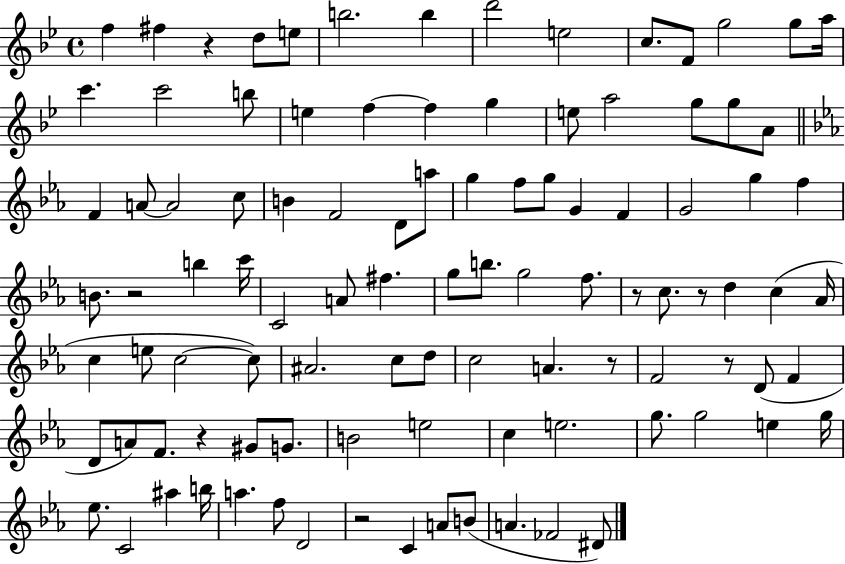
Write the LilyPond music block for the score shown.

{
  \clef treble
  \time 4/4
  \defaultTimeSignature
  \key bes \major
  f''4 fis''4 r4 d''8 e''8 | b''2. b''4 | d'''2 e''2 | c''8. f'8 g''2 g''8 a''16 | \break c'''4. c'''2 b''8 | e''4 f''4~ f''4 g''4 | e''8 a''2 g''8 g''8 a'8 | \bar "||" \break \key ees \major f'4 a'8~ a'2 c''8 | b'4 f'2 d'8 a''8 | g''4 f''8 g''8 g'4 f'4 | g'2 g''4 f''4 | \break b'8. r2 b''4 c'''16 | c'2 a'8 fis''4. | g''8 b''8. g''2 f''8. | r8 c''8. r8 d''4 c''4( aes'16 | \break c''4 e''8 c''2~ c''8) | ais'2. c''8 d''8 | c''2 a'4. r8 | f'2 r8 d'8( f'4 | \break d'8 a'8) f'8. r4 gis'8 g'8. | b'2 e''2 | c''4 e''2. | g''8. g''2 e''4 g''16 | \break ees''8. c'2 ais''4 b''16 | a''4. f''8 d'2 | r2 c'4 a'8 b'8( | a'4. fes'2 dis'8) | \break \bar "|."
}